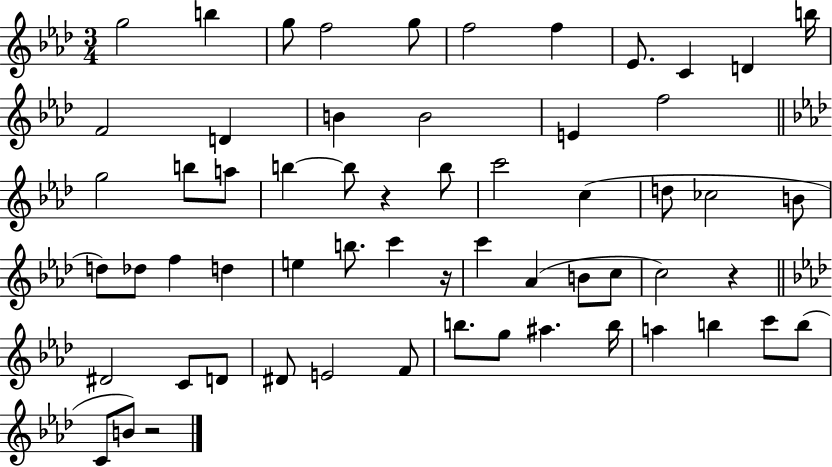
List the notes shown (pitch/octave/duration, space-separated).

G5/h B5/q G5/e F5/h G5/e F5/h F5/q Eb4/e. C4/q D4/q B5/s F4/h D4/q B4/q B4/h E4/q F5/h G5/h B5/e A5/e B5/q B5/e R/q B5/e C6/h C5/q D5/e Cb5/h B4/e D5/e Db5/e F5/q D5/q E5/q B5/e. C6/q R/s C6/q Ab4/q B4/e C5/e C5/h R/q D#4/h C4/e D4/e D#4/e E4/h F4/e B5/e. G5/e A#5/q. B5/s A5/q B5/q C6/e B5/e C4/e B4/e R/h